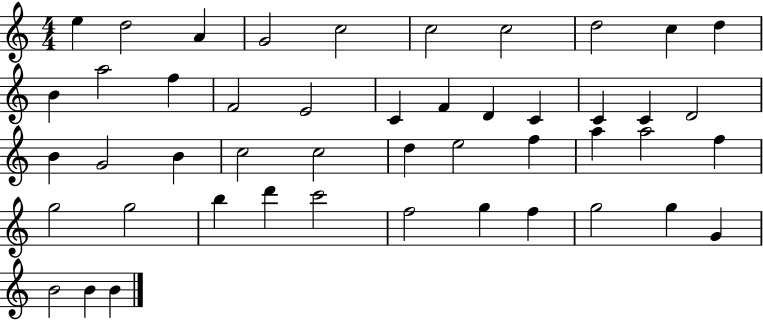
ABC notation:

X:1
T:
M:4/4
L:1/8
K:C
e2 d4 A2 | G4 c4 | c4 c4 | d4 c2 d2 |
B2 a4 f2 | F4 E4 | C2 F2 D2 C2 | C2 C2 D4 |
B2 G4 B2 | c4 c4 | d2 e4 f2 | a2 a4 f2 |
g4 g4 | b2 d'2 c'4 | f4 g2 f2 | g4 g2 G2 |
B4 B2 B2 |]